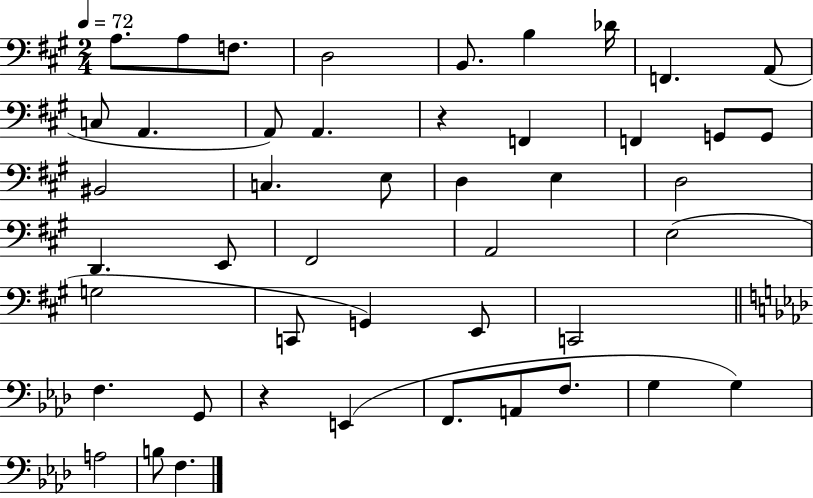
{
  \clef bass
  \numericTimeSignature
  \time 2/4
  \key a \major
  \tempo 4 = 72
  a8. a8 f8. | d2 | b,8. b4 des'16 | f,4. a,8( | \break c8 a,4. | a,8) a,4. | r4 f,4 | f,4 g,8 g,8 | \break bis,2 | c4. e8 | d4 e4 | d2 | \break d,4. e,8 | fis,2 | a,2 | e2( | \break g2 | c,8 g,4) e,8 | c,2 | \bar "||" \break \key aes \major f4. g,8 | r4 e,4( | f,8. a,8 f8. | g4 g4) | \break a2 | b8 f4. | \bar "|."
}